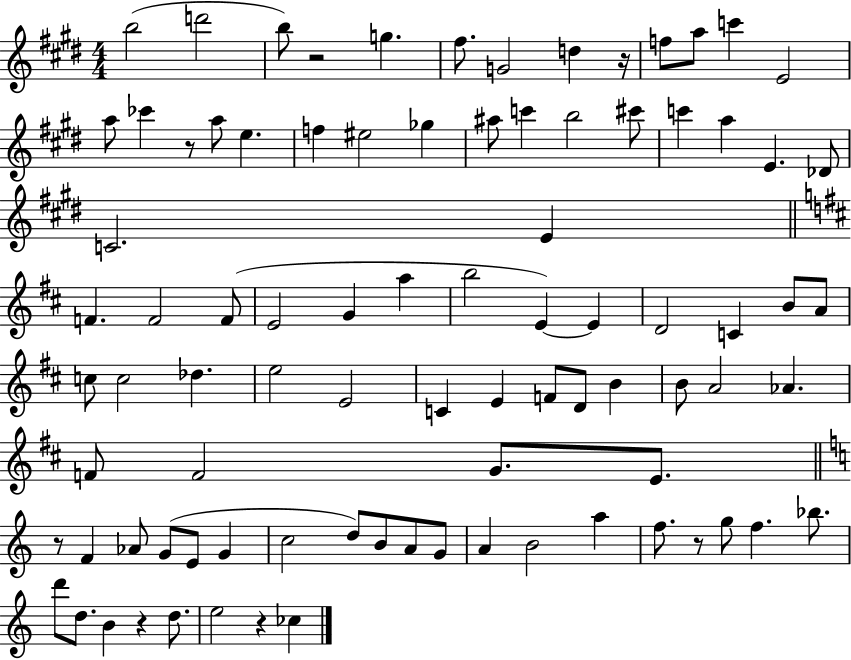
{
  \clef treble
  \numericTimeSignature
  \time 4/4
  \key e \major
  b''2( d'''2 | b''8) r2 g''4. | fis''8. g'2 d''4 r16 | f''8 a''8 c'''4 e'2 | \break a''8 ces'''4 r8 a''8 e''4. | f''4 eis''2 ges''4 | ais''8 c'''4 b''2 cis'''8 | c'''4 a''4 e'4. des'8 | \break c'2. e'4 | \bar "||" \break \key b \minor f'4. f'2 f'8( | e'2 g'4 a''4 | b''2 e'4~) e'4 | d'2 c'4 b'8 a'8 | \break c''8 c''2 des''4. | e''2 e'2 | c'4 e'4 f'8 d'8 b'4 | b'8 a'2 aes'4. | \break f'8 f'2 g'8. e'8. | \bar "||" \break \key c \major r8 f'4 aes'8 g'8( e'8 g'4 | c''2 d''8) b'8 a'8 g'8 | a'4 b'2 a''4 | f''8. r8 g''8 f''4. bes''8. | \break d'''8 d''8. b'4 r4 d''8. | e''2 r4 ces''4 | \bar "|."
}